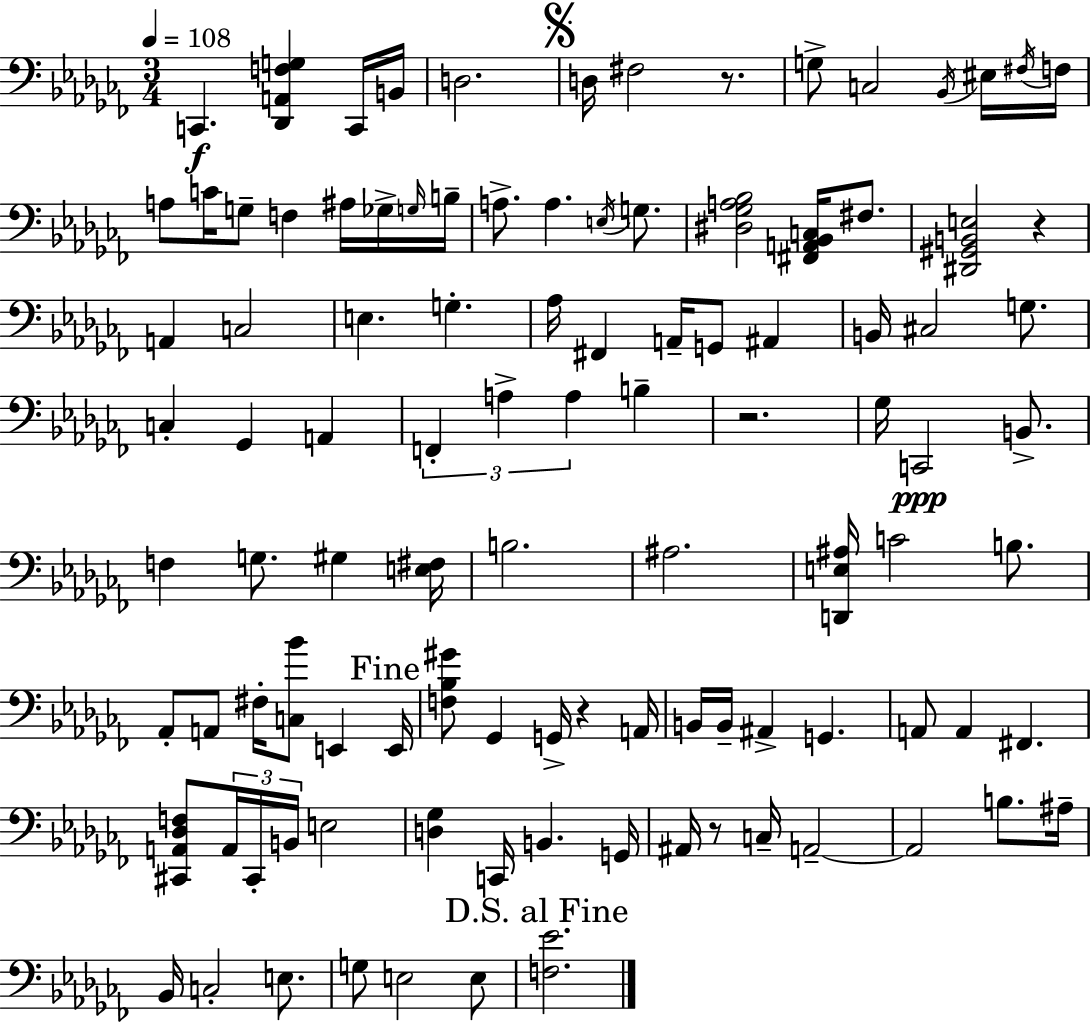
X:1
T:
M:3/4
L:1/8
Q:1/4=108
K:Abm clef=bass
!f!=C,,3 [D,,=A,,=F,=G,]2 =C,,/2 =B,,/2 | =D,6 !segno!| =D,/2 ^F,4 z3/2 | !accent!=G, =C,4 {/B,,/2} ^E,/2 {/^F,/2} =F,/2 |
=A, =C/2 !tenuto!=G, =F,2 ^A,/2 !accent!_G,/2 {=G,/2} !tenuto!=B,/2 | !accent!=A,3/2 =A,3 {/=E,/2} =G,3/2 | [^D,G,=A,B,]4 [^F,,=A,,B,,=C,]/2 ^F,3/2 | [^D,,^G,,=B,,=E,]4 z2 |
=A,,2 =C,4 | =E,3 .=G,3 | A,/2 ^F,,2 !tenuto!=A,,/2 =G,, ^A,,2 | =B,,/2 ^C,4 =G,3/2 |
.=C,2 G,,2 =A,,2 | (3.=F,,2 !accent!=A,2 =A,2 !tenuto!=B,2 | z6 | G,/2 !ppp!=C,,4 !accent!=B,,3/2 |
=F,2 =G,3/2 ^G,2 [=E,^F,]/2 | =B,6 | ^A,6 | [=D,,=E,^A,]/2 =C4 =B,3/2 |
.A,, =A,, .^F,/2 [=C,B] =E,,2 =E,,/2 "^Fine"| [=F,B,^G] _G,,2 !accent!=G,,/2 z2 =A,,/2 | =B,,/2 !tenuto!=B,,/2 !accent!^A,,2 =G,,3 | =A,, =A,,2 ^F,,3 |
[^C,,=A,,D,=F,] (3=A,,/2 .^C,,/2 =B,,/2 =E,4 | [=D,G,]2 =C,,/2 =B,,3 =G,,/2 | ^A,,/2 z !tenuto!=C,/2 !tenuto!=A,,4- | =A,,4 =B,3/2 !tenuto!^A,/2 |
B,,/2 .=C,4 =E,3/2 | =G, =E,4 =E, | [=F,E]6 "^D.S. al Fine"|]